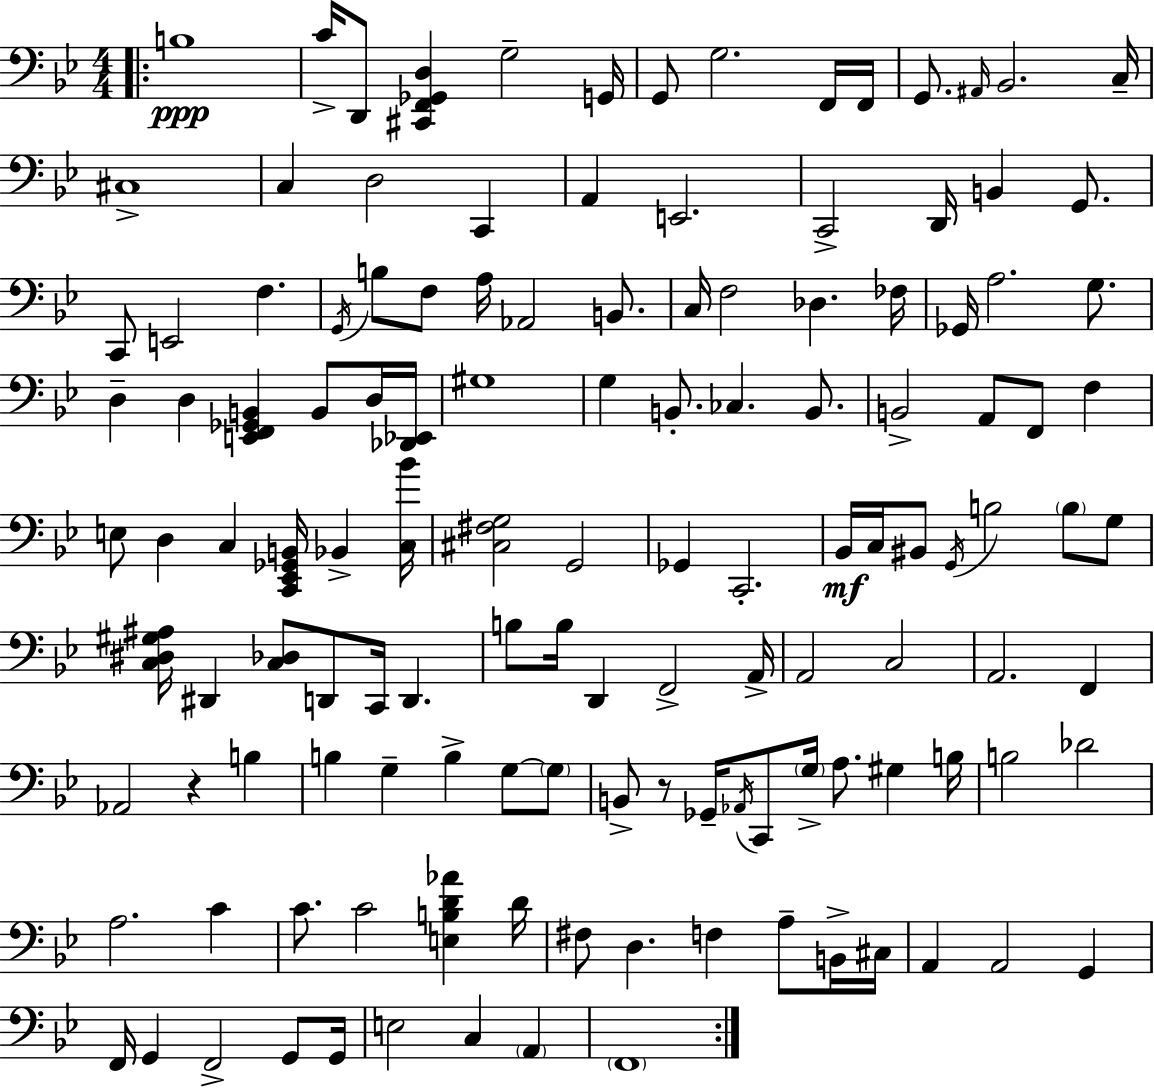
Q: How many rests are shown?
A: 2